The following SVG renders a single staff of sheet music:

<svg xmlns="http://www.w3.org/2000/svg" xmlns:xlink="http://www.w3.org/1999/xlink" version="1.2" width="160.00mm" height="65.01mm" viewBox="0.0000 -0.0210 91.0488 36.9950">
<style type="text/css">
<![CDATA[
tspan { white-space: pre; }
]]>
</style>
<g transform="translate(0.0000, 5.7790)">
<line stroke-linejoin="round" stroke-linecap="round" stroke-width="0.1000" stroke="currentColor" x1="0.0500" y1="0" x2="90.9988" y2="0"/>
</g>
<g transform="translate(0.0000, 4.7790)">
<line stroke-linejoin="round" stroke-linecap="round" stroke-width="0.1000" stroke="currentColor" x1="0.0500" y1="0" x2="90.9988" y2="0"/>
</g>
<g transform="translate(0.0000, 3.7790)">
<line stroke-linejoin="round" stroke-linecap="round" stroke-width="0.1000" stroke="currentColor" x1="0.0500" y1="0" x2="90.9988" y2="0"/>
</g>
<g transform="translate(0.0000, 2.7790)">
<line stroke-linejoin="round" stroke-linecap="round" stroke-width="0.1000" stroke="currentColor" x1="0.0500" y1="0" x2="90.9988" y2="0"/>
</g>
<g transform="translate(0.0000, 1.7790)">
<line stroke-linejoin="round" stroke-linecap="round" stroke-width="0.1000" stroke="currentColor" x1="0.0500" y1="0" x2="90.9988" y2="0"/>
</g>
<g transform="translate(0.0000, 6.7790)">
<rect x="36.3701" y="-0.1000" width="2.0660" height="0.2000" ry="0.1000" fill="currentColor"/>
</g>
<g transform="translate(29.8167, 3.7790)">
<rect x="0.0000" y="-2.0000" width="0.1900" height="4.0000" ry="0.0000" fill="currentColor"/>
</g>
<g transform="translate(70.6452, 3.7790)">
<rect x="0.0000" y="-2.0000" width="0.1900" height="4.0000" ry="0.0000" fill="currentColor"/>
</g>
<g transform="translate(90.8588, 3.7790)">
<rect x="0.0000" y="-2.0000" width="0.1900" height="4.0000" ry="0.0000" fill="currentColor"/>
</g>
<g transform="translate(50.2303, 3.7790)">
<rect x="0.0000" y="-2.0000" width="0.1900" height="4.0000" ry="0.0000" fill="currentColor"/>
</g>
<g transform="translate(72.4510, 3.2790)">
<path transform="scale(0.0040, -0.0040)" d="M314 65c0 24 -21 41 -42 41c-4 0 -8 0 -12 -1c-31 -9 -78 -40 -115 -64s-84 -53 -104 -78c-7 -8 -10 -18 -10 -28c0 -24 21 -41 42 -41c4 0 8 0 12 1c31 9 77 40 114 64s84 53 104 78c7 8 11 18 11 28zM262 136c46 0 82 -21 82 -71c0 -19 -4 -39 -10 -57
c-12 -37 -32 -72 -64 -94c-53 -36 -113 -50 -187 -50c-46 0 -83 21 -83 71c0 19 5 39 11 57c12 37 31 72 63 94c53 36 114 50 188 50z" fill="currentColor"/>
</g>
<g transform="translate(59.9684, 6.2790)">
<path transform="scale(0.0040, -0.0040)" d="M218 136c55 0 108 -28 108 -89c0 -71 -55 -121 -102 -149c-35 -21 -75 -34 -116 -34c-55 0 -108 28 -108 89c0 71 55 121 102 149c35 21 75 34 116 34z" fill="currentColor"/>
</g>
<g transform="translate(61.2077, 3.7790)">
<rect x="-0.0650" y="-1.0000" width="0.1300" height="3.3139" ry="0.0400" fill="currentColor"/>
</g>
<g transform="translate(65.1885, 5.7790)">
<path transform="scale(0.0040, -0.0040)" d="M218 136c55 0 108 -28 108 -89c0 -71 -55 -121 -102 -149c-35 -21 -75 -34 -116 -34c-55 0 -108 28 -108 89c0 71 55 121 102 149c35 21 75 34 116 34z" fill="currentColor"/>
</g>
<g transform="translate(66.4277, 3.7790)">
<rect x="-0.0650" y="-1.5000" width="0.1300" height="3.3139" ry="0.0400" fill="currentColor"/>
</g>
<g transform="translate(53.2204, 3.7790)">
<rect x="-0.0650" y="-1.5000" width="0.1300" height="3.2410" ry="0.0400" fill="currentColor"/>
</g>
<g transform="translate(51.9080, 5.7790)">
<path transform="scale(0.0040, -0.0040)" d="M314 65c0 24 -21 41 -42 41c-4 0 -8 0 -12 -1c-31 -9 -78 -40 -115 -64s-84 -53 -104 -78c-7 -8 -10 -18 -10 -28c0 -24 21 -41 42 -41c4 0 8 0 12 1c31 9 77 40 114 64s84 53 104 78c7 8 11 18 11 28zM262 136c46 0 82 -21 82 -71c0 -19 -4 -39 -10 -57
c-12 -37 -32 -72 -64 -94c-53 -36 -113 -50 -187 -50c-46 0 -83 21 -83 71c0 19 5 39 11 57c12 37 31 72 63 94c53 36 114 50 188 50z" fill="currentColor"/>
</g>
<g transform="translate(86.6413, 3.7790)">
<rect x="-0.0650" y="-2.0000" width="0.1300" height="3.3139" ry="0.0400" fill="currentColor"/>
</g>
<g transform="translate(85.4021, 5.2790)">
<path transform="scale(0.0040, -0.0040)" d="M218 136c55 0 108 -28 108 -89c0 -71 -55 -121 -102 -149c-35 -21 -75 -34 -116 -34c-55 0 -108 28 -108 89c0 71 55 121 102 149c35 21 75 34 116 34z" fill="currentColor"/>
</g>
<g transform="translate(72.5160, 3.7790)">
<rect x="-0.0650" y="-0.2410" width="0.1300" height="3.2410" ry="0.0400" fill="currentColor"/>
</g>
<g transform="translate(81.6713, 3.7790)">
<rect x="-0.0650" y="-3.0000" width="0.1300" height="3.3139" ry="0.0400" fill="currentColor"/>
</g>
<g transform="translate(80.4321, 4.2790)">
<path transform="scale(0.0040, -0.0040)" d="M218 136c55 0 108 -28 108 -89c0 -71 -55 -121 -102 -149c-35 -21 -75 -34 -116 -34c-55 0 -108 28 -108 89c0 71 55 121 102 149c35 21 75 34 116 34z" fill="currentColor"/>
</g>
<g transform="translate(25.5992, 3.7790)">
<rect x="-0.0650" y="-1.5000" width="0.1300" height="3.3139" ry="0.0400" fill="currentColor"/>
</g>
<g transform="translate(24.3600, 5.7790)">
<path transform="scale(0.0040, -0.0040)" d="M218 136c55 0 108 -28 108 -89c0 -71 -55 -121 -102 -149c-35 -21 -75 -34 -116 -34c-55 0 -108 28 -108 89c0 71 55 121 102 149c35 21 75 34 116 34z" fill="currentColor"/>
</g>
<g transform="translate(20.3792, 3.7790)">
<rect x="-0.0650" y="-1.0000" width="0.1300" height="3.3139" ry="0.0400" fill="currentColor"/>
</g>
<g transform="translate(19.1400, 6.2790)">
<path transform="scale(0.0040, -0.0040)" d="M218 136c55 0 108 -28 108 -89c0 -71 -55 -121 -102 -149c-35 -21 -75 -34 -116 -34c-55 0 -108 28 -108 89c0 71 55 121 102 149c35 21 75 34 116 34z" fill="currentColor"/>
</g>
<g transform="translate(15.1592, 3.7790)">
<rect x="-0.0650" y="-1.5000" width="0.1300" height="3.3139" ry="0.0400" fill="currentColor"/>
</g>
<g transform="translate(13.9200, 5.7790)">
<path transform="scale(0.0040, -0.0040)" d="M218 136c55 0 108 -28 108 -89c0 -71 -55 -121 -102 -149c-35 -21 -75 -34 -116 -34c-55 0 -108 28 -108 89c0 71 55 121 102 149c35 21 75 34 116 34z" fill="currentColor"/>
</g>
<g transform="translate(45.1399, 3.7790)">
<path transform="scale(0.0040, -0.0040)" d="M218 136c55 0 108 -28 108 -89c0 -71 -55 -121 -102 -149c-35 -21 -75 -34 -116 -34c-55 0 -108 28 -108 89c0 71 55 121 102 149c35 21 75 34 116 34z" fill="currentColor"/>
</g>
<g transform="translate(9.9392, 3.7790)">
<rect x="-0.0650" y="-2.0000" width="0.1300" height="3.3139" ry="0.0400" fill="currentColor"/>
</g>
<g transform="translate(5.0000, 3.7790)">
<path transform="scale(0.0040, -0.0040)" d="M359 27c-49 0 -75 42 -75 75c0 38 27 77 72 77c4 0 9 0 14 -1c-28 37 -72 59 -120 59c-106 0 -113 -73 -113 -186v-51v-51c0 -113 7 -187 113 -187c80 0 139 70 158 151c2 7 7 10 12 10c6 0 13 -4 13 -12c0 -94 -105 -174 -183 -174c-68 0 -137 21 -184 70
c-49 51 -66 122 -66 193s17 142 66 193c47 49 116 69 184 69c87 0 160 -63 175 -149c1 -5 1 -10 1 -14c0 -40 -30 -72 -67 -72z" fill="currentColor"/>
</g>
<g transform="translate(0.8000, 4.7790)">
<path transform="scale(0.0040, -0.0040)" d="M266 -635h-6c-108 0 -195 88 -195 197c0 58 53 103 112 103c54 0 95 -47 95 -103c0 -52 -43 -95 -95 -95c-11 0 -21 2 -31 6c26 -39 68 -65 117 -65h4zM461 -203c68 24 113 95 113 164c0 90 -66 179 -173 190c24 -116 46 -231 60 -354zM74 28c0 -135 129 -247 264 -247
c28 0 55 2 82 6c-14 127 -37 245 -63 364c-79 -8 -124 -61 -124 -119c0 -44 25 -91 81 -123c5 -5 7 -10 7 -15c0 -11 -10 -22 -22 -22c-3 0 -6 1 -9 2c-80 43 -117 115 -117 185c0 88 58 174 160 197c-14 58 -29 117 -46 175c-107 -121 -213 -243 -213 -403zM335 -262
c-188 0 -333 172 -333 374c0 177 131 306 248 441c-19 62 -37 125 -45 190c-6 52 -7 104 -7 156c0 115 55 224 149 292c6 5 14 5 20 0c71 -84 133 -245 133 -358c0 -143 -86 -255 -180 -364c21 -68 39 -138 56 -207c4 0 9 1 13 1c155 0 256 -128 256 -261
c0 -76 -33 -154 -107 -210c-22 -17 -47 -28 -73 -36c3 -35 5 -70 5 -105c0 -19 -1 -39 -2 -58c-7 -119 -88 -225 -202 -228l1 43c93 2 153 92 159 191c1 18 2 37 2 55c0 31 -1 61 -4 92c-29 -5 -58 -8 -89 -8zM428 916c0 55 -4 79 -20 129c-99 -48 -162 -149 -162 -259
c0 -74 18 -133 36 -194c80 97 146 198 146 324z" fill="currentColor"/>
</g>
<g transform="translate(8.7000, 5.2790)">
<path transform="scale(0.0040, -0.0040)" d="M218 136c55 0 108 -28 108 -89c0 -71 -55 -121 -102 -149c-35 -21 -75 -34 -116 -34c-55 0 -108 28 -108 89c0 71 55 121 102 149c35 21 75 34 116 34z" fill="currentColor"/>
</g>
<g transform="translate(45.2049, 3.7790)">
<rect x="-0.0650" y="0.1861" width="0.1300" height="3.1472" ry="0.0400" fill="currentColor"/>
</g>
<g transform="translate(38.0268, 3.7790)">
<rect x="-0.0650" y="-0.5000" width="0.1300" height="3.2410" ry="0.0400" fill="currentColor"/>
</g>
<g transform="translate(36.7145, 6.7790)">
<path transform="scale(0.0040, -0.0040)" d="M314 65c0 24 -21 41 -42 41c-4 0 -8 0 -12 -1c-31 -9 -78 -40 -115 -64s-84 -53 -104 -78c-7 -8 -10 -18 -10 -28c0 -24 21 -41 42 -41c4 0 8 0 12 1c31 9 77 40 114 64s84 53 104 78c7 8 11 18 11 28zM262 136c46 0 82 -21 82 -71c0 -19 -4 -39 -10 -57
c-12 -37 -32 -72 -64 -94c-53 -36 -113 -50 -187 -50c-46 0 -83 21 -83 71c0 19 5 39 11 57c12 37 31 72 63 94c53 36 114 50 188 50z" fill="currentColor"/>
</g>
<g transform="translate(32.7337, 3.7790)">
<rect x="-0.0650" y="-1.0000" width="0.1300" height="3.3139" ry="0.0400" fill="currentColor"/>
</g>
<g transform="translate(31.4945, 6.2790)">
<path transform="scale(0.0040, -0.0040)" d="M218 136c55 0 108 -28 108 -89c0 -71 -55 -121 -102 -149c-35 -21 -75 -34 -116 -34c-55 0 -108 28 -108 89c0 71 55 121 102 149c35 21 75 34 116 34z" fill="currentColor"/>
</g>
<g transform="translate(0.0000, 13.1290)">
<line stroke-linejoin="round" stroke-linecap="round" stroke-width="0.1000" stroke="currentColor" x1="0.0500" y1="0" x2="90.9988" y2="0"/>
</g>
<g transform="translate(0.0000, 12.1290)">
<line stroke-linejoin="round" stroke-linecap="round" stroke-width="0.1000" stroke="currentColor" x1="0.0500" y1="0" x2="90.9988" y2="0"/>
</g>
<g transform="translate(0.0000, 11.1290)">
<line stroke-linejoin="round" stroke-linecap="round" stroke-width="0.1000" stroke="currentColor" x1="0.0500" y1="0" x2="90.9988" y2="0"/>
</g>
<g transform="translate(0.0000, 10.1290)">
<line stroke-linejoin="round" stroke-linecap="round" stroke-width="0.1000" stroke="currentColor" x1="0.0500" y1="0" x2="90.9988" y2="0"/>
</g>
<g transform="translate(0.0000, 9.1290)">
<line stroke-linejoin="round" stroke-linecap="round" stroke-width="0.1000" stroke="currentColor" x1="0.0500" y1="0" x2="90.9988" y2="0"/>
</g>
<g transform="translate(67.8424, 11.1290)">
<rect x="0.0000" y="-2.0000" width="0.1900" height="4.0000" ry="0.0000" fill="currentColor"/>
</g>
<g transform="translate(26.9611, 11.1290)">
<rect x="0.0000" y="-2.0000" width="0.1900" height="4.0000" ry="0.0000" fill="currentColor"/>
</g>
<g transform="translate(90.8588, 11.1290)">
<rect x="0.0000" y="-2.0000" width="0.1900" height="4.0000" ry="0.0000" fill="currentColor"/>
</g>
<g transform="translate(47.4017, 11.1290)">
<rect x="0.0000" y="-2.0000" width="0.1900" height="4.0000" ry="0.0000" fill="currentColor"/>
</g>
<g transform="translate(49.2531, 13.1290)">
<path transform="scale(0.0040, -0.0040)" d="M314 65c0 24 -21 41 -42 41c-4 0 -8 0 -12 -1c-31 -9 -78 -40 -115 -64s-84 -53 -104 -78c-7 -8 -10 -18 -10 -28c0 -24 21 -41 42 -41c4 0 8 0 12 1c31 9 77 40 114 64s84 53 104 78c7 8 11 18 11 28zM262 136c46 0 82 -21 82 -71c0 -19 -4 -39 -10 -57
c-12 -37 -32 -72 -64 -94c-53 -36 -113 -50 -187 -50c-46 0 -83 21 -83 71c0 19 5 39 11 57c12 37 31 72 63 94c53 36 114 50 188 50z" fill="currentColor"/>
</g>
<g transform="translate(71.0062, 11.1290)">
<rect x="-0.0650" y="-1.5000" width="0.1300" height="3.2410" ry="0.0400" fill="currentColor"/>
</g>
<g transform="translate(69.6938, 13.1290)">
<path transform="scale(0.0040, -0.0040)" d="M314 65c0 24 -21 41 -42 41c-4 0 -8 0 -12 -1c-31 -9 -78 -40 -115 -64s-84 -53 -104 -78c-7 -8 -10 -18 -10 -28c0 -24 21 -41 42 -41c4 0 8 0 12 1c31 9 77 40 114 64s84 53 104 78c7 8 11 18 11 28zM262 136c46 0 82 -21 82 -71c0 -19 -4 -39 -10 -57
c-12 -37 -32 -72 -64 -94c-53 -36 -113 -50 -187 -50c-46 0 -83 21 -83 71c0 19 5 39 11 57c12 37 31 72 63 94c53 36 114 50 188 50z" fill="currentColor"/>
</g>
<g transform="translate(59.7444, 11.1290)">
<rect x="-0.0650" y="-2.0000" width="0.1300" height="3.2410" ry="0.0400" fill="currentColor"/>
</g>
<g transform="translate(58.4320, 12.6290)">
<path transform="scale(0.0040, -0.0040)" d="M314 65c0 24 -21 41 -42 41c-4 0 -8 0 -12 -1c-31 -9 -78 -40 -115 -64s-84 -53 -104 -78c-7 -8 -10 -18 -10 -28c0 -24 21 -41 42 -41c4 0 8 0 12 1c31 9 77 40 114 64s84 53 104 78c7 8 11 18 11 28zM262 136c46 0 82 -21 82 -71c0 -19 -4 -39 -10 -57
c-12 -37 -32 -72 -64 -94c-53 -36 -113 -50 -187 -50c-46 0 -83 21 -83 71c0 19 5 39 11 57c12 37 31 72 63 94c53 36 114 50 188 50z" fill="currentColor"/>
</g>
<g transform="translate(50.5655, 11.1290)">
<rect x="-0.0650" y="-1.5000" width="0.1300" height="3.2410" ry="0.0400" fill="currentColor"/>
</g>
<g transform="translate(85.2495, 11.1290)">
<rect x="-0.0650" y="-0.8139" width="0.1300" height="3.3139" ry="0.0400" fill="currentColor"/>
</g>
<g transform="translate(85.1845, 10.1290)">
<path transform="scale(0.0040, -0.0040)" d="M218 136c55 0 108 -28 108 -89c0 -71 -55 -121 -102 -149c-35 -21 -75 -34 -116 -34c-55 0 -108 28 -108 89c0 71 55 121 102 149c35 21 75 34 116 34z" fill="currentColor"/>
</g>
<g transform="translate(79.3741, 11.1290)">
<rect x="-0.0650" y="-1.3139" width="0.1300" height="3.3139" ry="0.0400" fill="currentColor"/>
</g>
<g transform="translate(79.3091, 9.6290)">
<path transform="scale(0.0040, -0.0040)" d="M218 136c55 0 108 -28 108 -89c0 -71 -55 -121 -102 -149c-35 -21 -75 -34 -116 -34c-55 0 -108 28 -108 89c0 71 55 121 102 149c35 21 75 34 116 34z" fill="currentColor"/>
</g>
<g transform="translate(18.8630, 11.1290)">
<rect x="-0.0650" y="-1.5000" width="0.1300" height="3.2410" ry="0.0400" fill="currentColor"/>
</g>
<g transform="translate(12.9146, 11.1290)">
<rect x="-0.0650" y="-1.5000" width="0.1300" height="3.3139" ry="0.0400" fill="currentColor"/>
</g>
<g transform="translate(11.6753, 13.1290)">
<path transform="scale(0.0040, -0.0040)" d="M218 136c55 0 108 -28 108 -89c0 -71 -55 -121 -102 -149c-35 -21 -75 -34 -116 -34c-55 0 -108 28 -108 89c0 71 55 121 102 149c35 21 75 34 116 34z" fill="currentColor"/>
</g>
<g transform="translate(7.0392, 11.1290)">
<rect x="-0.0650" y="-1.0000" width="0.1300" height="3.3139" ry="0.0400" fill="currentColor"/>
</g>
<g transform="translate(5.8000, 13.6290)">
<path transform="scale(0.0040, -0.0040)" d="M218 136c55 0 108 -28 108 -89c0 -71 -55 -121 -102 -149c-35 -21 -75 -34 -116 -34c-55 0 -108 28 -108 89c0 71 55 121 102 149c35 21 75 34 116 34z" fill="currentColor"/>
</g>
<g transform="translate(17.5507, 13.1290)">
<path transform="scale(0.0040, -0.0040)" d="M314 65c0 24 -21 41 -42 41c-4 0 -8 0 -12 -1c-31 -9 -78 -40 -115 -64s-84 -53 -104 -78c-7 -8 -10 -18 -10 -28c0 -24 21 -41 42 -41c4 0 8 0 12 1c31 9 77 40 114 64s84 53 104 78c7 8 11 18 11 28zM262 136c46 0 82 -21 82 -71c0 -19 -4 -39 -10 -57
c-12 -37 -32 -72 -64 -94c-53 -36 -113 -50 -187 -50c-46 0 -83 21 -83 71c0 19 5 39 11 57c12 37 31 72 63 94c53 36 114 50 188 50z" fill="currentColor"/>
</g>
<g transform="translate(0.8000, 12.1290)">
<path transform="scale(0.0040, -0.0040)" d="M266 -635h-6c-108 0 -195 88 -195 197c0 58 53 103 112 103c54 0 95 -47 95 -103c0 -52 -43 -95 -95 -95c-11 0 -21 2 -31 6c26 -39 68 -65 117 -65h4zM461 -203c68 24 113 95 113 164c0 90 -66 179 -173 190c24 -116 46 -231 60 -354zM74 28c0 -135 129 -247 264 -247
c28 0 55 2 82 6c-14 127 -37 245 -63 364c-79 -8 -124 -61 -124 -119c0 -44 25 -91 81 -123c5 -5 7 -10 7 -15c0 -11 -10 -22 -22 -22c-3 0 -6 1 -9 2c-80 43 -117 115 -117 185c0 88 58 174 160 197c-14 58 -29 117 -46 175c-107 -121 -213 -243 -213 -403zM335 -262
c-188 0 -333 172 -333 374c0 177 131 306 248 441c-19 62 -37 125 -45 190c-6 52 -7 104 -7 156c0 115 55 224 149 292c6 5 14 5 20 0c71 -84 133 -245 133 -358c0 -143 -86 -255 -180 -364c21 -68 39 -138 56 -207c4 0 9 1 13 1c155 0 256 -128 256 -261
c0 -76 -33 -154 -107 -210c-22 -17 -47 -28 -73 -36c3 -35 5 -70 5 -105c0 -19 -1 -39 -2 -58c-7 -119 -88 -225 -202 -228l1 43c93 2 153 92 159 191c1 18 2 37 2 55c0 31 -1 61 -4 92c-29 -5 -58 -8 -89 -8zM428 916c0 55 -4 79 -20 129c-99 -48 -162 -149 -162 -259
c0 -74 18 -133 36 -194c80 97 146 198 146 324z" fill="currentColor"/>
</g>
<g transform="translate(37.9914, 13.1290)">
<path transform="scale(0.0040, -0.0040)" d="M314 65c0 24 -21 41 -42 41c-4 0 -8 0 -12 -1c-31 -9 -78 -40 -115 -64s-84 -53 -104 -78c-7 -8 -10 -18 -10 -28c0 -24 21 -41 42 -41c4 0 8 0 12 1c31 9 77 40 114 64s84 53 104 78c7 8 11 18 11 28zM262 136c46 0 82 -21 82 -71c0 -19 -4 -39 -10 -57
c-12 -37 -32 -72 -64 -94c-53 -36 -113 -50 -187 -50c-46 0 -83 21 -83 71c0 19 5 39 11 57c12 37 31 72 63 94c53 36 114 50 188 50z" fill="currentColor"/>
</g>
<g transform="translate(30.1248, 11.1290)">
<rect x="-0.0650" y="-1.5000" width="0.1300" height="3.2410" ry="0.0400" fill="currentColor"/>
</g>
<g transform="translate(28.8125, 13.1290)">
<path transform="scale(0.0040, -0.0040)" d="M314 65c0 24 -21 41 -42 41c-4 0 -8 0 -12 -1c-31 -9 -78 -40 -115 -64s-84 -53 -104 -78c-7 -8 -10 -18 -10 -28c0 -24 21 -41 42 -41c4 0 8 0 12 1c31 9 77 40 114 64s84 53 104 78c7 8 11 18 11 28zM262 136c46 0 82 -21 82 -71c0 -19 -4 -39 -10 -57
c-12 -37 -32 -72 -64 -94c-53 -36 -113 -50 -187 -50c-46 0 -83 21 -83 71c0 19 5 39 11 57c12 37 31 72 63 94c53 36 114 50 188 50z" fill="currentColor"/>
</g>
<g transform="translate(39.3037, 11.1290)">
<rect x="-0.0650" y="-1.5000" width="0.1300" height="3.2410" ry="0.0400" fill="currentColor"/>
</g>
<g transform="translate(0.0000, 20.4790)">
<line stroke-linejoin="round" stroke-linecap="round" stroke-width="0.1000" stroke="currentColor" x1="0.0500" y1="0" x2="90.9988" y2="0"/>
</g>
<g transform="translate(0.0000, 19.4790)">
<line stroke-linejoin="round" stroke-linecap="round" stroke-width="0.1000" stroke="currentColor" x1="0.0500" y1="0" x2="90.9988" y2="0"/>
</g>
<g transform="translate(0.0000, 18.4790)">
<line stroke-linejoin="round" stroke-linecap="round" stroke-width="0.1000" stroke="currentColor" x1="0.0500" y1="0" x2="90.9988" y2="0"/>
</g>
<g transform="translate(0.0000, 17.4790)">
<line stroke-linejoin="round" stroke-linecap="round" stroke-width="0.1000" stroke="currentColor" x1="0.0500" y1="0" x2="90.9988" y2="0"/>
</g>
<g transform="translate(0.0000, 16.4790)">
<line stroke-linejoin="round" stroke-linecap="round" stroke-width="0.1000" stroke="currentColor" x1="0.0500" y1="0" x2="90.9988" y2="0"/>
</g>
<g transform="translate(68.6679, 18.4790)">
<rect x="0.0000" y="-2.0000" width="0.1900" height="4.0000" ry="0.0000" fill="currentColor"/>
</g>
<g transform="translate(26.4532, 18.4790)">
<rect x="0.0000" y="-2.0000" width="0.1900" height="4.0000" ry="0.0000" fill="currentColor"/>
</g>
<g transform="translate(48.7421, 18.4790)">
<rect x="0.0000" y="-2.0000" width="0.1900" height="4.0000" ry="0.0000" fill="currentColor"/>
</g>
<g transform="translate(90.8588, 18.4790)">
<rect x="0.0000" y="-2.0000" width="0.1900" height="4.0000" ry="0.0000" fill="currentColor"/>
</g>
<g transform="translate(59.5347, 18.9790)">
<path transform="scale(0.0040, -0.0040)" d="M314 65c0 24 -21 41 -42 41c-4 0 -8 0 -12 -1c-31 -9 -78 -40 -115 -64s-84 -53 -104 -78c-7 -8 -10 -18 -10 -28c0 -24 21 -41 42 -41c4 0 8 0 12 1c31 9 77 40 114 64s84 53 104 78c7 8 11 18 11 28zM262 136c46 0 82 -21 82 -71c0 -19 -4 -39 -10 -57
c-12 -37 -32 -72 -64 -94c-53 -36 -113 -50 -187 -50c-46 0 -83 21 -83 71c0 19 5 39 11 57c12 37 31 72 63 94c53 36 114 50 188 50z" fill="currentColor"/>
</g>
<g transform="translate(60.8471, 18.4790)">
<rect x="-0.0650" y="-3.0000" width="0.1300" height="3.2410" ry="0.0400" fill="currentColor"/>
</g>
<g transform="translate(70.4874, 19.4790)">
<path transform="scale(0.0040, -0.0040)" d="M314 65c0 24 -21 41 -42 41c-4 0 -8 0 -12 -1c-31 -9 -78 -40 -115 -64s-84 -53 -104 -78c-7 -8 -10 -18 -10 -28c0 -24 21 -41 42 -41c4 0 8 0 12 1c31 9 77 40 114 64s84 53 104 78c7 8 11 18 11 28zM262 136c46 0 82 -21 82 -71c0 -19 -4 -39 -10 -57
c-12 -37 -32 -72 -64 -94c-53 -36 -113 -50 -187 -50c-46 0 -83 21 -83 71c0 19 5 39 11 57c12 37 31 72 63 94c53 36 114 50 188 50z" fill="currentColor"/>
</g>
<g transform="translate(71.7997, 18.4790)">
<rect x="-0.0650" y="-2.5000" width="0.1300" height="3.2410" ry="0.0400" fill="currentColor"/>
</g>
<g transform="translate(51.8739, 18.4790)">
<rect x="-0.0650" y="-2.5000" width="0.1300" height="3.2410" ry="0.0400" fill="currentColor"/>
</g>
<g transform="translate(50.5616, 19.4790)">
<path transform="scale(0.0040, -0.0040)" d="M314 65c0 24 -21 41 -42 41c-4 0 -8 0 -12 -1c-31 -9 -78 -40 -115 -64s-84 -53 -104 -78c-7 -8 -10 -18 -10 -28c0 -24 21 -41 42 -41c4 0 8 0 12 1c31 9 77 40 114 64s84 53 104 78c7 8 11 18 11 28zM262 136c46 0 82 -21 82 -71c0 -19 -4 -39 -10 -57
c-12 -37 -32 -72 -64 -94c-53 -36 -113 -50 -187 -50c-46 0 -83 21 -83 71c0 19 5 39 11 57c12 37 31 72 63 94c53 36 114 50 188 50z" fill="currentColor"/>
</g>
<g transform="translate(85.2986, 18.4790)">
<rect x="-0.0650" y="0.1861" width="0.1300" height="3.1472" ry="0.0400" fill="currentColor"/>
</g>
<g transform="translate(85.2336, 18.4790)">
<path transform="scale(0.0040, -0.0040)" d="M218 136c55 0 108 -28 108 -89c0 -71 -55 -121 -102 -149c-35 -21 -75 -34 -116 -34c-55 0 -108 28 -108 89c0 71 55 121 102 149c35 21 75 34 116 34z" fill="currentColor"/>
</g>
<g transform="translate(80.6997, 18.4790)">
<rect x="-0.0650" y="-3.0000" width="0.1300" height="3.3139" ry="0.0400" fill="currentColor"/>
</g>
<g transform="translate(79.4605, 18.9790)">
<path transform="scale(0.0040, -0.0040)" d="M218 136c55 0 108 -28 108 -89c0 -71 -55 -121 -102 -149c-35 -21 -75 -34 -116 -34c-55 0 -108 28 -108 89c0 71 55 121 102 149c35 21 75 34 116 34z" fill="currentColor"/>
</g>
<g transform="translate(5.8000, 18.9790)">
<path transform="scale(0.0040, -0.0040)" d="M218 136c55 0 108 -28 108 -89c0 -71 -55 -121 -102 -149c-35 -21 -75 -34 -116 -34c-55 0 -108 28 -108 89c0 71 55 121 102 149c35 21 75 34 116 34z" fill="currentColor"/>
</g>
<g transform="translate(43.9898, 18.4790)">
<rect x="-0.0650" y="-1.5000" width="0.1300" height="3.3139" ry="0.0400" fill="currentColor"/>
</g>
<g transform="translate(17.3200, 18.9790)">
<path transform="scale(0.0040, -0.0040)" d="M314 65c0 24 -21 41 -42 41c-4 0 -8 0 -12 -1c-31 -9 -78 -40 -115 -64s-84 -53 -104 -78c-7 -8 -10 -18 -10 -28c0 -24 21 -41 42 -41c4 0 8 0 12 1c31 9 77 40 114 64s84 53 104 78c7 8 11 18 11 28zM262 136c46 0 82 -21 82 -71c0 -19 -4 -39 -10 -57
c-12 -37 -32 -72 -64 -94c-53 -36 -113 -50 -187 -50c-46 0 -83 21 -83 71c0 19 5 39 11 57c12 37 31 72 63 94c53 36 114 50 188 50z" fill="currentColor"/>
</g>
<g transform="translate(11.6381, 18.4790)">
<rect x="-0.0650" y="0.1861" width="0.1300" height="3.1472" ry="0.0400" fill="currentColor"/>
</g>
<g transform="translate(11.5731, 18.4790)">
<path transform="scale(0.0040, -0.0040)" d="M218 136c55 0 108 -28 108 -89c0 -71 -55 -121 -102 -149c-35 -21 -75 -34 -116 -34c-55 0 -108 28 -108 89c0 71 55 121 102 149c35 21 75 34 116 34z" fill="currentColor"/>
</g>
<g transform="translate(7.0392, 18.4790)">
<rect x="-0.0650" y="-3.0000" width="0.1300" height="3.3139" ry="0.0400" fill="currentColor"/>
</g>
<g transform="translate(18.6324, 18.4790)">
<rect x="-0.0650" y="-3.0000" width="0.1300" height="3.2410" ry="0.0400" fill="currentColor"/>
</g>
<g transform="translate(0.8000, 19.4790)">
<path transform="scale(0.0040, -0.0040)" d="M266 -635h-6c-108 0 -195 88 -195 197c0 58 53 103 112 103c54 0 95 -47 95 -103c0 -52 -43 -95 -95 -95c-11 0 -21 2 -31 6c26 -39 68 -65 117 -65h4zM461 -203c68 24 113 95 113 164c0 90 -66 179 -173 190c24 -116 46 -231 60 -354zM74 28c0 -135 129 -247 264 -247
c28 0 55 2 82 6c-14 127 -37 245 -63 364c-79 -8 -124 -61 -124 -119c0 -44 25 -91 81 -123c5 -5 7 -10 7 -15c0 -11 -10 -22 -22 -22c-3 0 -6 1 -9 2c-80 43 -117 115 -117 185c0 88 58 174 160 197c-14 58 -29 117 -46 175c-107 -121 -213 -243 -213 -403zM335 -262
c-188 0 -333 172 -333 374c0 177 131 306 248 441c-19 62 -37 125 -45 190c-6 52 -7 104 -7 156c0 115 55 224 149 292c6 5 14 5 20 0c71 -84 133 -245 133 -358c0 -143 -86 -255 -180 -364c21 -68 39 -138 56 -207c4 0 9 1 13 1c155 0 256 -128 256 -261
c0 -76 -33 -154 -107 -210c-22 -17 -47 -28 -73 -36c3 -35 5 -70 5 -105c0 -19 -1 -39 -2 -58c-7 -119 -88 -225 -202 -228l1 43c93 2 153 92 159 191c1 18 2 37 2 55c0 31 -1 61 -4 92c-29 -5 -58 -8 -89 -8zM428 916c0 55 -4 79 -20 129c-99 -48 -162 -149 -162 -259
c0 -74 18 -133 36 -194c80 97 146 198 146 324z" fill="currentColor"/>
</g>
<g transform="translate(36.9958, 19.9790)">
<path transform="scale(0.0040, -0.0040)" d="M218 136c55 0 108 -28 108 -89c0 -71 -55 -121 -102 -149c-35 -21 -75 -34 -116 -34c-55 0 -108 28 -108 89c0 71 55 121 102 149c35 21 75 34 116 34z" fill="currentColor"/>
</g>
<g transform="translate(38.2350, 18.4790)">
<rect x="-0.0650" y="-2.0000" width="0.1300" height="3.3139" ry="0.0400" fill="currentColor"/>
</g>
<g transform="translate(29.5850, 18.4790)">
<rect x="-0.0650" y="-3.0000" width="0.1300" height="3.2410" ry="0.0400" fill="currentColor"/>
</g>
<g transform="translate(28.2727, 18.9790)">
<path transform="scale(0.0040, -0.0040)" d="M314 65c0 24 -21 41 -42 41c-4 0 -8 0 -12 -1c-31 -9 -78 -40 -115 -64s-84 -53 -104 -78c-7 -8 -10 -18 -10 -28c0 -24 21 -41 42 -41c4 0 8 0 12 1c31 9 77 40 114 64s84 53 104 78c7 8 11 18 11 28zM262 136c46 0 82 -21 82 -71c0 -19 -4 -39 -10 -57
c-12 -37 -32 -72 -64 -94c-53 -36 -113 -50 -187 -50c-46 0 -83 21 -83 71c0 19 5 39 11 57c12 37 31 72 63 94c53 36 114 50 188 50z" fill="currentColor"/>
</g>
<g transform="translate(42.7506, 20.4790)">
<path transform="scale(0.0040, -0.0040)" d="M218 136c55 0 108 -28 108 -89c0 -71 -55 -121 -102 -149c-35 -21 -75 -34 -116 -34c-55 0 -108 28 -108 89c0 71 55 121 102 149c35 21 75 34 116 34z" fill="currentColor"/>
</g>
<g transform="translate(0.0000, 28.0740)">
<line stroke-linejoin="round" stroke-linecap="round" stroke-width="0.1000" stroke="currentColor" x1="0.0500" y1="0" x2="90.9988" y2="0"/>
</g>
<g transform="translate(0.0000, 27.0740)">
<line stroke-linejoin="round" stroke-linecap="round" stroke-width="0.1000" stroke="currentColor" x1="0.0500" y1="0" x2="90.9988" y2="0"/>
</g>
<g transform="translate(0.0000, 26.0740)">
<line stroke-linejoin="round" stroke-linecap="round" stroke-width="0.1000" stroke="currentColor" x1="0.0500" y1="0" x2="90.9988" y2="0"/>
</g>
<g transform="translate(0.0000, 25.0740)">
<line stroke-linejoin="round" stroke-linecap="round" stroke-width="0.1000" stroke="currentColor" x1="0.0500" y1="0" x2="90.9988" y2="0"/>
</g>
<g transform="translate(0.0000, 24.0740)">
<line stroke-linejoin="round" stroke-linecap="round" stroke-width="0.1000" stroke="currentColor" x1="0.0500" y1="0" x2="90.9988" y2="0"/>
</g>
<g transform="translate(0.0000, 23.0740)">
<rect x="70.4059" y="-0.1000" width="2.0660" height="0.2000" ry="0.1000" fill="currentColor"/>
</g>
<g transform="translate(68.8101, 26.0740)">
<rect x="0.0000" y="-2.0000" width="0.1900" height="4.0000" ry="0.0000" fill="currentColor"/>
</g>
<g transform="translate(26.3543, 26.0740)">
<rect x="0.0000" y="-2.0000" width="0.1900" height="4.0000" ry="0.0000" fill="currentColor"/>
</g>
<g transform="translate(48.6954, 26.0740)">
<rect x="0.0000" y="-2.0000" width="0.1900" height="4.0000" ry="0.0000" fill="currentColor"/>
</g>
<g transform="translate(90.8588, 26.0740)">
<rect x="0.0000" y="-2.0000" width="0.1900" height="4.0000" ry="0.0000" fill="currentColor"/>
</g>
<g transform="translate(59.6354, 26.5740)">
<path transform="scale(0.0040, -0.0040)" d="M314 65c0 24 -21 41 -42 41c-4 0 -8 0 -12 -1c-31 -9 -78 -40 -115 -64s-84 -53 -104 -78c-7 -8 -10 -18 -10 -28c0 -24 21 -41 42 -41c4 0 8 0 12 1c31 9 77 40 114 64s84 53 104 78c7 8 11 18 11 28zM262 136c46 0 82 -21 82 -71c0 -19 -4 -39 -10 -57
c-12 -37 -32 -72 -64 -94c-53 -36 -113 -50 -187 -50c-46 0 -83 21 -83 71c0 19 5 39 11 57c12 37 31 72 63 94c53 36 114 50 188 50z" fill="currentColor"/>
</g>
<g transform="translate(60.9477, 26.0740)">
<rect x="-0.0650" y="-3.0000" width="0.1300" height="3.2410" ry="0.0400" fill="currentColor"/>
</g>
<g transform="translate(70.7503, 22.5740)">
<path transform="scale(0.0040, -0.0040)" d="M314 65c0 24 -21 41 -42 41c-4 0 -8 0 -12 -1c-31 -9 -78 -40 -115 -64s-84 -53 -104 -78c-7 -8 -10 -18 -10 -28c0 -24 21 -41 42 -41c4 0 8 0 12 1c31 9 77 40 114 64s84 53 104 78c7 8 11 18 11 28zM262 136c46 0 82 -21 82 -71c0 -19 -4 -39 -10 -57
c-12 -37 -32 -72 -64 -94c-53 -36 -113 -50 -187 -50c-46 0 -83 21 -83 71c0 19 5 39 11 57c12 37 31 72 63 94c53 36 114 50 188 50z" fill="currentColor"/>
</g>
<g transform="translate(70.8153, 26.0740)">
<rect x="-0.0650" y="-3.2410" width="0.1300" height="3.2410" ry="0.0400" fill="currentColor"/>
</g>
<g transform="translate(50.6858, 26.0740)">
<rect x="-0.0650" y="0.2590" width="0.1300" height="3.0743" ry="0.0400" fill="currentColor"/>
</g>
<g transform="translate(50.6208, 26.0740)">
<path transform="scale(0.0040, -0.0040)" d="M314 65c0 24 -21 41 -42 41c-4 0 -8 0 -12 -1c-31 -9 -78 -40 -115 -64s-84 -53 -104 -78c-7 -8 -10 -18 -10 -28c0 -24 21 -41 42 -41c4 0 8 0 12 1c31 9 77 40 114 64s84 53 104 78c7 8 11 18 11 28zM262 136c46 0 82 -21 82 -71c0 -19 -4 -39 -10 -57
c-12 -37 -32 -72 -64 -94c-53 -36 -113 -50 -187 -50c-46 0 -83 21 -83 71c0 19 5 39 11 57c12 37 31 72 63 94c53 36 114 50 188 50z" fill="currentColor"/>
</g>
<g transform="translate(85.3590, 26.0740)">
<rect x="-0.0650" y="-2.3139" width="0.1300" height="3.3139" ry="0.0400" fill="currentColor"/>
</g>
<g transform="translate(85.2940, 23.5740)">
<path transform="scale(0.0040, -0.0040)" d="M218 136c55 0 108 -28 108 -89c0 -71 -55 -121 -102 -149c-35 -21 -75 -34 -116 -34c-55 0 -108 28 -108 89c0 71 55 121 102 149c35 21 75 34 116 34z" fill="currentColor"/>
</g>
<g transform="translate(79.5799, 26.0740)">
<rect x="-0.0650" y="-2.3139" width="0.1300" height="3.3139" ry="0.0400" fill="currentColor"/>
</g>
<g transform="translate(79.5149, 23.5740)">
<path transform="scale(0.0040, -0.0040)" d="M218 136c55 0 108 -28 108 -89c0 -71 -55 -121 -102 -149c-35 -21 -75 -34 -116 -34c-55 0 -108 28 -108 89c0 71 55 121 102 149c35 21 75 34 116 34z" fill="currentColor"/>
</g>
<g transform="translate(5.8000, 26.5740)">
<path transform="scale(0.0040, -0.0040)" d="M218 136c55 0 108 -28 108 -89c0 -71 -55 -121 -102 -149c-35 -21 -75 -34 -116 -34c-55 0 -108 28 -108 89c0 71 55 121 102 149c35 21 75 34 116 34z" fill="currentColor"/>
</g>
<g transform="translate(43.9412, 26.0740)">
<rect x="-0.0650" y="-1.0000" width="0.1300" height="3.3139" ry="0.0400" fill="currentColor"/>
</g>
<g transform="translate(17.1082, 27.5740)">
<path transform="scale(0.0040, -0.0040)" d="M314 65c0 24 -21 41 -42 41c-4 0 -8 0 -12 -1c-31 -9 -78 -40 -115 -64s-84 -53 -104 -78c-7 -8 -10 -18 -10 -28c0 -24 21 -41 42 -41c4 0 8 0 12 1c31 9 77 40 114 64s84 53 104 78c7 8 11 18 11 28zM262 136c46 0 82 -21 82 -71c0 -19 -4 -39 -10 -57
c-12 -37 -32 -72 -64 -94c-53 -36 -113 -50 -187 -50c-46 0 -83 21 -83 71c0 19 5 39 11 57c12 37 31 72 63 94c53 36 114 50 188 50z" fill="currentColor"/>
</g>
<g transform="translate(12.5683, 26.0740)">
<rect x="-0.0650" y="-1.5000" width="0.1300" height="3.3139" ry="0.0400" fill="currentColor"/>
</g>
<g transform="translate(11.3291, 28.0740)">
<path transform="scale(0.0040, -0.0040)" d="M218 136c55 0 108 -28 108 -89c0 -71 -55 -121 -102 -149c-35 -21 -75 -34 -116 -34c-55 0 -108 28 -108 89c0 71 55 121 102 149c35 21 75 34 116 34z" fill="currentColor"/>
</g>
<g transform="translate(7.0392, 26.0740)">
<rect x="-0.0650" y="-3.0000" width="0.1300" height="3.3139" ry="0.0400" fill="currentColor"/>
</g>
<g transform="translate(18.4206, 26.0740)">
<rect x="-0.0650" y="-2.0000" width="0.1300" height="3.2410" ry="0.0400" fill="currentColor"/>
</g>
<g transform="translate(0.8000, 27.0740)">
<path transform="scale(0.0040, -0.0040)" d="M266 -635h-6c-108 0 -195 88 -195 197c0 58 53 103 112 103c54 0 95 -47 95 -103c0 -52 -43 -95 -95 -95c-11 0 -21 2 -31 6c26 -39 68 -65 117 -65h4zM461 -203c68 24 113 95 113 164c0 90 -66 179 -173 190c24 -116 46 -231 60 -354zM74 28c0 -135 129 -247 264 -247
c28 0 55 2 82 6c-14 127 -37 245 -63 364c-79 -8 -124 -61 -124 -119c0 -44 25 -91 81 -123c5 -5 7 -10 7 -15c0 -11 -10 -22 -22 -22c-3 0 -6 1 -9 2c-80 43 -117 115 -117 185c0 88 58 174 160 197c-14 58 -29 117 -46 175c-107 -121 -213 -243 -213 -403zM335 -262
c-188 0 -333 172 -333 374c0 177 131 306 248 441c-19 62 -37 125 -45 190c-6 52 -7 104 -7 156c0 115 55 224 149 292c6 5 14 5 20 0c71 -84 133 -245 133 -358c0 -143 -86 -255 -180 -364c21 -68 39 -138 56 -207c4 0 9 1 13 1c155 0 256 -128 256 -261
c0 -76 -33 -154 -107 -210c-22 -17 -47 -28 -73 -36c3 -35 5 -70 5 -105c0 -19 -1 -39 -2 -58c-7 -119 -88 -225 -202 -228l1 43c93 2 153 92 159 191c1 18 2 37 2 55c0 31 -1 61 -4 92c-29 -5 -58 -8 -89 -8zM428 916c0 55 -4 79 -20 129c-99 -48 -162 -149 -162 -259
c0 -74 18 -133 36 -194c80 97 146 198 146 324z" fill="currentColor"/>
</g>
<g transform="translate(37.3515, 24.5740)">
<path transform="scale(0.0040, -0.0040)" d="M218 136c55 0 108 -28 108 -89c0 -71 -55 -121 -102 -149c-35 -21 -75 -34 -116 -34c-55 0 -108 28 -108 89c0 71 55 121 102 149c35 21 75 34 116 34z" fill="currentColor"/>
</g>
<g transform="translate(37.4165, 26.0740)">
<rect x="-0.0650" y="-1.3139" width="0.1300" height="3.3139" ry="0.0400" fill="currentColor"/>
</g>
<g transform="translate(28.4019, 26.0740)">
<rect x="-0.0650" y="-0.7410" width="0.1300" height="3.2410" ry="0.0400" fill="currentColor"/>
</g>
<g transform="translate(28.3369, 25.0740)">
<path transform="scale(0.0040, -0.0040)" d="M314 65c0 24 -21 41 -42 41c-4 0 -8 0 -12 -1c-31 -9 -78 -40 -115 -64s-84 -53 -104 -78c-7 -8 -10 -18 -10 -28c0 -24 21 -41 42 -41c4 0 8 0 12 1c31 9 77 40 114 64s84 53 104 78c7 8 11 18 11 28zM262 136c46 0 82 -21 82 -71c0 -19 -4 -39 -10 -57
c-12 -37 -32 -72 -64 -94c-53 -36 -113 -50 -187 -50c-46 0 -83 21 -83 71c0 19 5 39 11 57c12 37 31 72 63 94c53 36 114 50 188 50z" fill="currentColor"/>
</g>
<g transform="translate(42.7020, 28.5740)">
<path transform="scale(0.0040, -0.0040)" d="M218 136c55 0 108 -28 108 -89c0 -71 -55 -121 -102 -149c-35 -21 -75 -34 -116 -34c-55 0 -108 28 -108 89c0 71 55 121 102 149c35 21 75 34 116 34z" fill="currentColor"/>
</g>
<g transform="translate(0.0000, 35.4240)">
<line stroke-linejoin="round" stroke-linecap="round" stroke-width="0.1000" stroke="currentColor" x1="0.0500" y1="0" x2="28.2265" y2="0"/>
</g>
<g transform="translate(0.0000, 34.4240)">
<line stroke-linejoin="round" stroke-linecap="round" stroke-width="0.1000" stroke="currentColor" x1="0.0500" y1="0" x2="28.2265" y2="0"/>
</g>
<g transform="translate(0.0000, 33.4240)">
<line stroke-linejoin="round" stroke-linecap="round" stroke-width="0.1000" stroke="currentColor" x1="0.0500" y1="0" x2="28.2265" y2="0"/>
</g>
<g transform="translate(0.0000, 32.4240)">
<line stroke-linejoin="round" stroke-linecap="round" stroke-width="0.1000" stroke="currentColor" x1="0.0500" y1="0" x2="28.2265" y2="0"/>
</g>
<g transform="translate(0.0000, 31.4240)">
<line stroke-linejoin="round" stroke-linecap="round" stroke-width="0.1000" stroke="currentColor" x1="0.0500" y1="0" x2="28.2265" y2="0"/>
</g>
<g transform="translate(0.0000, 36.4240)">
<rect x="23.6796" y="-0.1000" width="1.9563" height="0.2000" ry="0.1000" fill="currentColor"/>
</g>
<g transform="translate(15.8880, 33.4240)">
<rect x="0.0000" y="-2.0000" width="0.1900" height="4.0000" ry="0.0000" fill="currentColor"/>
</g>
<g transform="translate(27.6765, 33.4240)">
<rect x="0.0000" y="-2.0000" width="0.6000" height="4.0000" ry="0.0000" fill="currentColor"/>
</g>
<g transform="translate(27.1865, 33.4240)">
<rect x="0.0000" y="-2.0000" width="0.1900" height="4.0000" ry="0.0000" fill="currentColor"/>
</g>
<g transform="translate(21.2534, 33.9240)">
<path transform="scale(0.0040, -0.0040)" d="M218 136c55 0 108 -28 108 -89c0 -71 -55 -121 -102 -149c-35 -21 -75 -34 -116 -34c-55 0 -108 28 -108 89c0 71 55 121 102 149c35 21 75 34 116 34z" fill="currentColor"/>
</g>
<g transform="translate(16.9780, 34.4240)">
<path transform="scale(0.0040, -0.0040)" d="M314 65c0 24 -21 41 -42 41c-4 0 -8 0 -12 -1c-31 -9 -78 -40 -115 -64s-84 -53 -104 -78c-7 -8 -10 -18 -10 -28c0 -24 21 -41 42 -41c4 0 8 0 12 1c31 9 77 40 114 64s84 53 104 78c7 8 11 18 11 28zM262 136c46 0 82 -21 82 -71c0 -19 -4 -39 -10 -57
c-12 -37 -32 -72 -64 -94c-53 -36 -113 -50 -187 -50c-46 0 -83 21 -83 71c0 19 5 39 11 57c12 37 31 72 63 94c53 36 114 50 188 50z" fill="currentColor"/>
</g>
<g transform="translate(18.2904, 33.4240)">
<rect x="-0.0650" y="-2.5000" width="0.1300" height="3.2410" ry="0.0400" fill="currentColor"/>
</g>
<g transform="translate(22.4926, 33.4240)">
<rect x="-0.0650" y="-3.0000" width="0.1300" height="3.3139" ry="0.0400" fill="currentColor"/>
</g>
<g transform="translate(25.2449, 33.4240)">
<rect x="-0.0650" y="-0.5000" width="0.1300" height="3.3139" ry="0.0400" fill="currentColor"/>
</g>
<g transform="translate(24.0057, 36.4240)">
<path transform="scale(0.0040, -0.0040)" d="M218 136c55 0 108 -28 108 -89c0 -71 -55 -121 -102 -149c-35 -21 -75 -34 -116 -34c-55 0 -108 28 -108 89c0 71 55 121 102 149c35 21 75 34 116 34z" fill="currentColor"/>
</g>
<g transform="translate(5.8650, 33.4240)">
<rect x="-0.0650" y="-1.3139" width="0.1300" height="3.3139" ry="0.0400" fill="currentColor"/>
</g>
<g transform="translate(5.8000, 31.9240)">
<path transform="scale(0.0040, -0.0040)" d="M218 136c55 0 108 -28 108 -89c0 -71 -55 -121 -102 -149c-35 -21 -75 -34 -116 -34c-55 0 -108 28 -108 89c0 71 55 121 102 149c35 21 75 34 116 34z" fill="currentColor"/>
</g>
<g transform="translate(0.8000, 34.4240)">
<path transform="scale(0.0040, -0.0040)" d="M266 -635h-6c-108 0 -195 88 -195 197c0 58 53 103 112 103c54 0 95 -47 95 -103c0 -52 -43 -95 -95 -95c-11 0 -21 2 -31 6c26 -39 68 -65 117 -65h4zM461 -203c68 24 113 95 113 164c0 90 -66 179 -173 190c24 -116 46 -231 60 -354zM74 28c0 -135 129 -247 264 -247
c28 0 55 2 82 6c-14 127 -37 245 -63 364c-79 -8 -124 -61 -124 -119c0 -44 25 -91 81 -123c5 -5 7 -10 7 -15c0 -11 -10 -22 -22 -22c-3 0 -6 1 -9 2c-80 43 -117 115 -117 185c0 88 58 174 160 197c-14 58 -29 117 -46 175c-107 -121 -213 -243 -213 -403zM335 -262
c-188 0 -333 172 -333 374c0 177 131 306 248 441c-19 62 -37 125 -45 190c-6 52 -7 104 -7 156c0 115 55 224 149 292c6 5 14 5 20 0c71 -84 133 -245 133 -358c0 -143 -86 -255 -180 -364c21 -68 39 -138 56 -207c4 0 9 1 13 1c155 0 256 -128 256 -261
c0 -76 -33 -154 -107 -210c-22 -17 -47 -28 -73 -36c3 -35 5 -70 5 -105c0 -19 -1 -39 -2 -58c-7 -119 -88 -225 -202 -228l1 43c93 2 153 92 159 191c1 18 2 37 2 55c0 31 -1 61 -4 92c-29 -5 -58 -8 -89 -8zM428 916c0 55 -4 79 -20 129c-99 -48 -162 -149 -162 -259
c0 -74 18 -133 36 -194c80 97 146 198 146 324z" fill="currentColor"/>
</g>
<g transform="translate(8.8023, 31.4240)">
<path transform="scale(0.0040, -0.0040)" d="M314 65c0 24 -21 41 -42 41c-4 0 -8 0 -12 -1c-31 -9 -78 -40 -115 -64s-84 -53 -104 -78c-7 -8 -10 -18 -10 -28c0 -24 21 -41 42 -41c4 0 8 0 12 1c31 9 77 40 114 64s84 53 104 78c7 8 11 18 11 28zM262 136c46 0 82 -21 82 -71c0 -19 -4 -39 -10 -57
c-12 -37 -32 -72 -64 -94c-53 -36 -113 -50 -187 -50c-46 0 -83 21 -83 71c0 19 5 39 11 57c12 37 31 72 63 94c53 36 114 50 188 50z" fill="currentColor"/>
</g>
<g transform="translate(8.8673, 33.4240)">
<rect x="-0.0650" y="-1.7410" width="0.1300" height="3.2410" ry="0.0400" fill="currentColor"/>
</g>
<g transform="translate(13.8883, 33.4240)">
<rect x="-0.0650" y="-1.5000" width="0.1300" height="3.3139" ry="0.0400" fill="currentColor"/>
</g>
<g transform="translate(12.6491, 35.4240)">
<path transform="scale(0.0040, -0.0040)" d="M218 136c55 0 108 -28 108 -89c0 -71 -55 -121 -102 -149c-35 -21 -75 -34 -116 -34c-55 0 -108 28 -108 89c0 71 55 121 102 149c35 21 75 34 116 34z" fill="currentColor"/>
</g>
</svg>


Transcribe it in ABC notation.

X:1
T:
M:C
L:1/8
K:C
F2 E2 D2 E2 | D2 C4 B2 | E4 D2 E2 | c4 A2 F2 |
D2 E2 E4 | E4 E4 | E4 F4 | E4 e2 d2 |
A2 B2 A4 | A4 F2 E2 | G4 A4 | G4 A2 B2 |
A2 E2 F4 | d4 e2 D2 | B4 A4 | b4 g2 g2 |
e2 f4 E2 | G4 A2 C2 |]